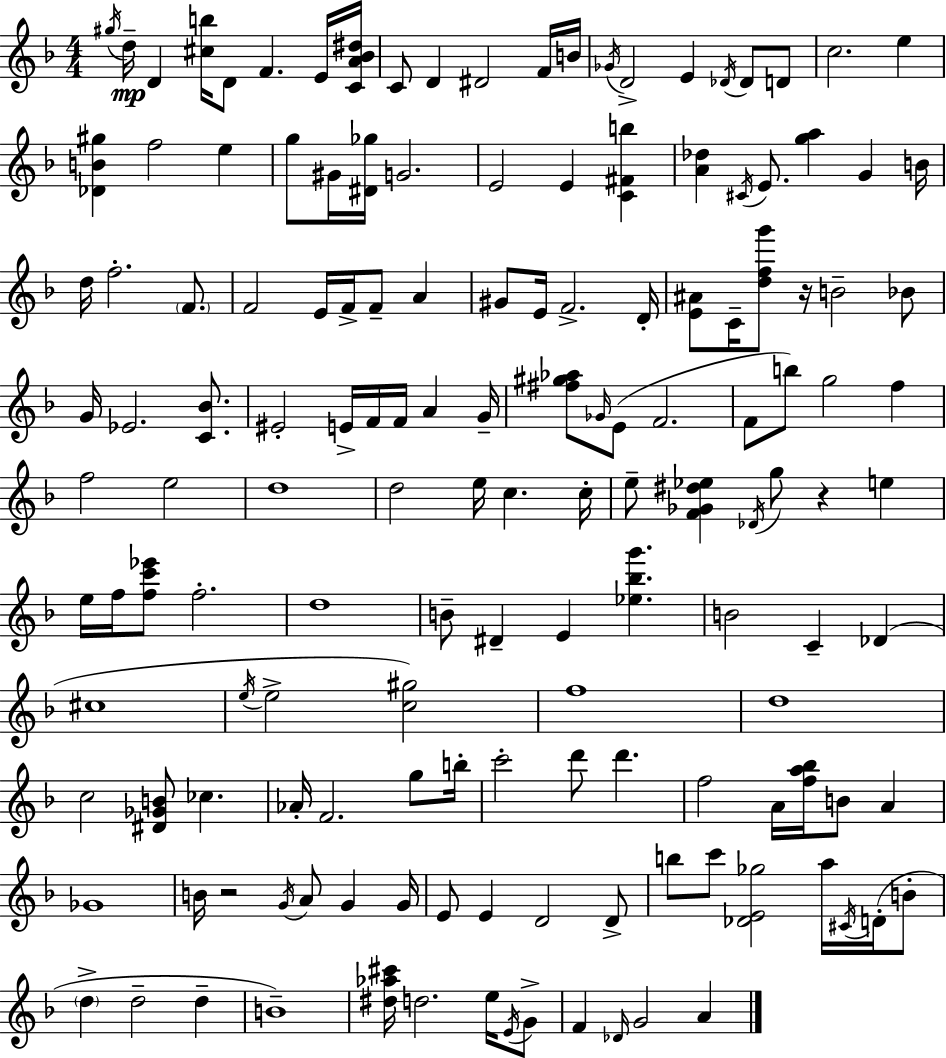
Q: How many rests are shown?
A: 3